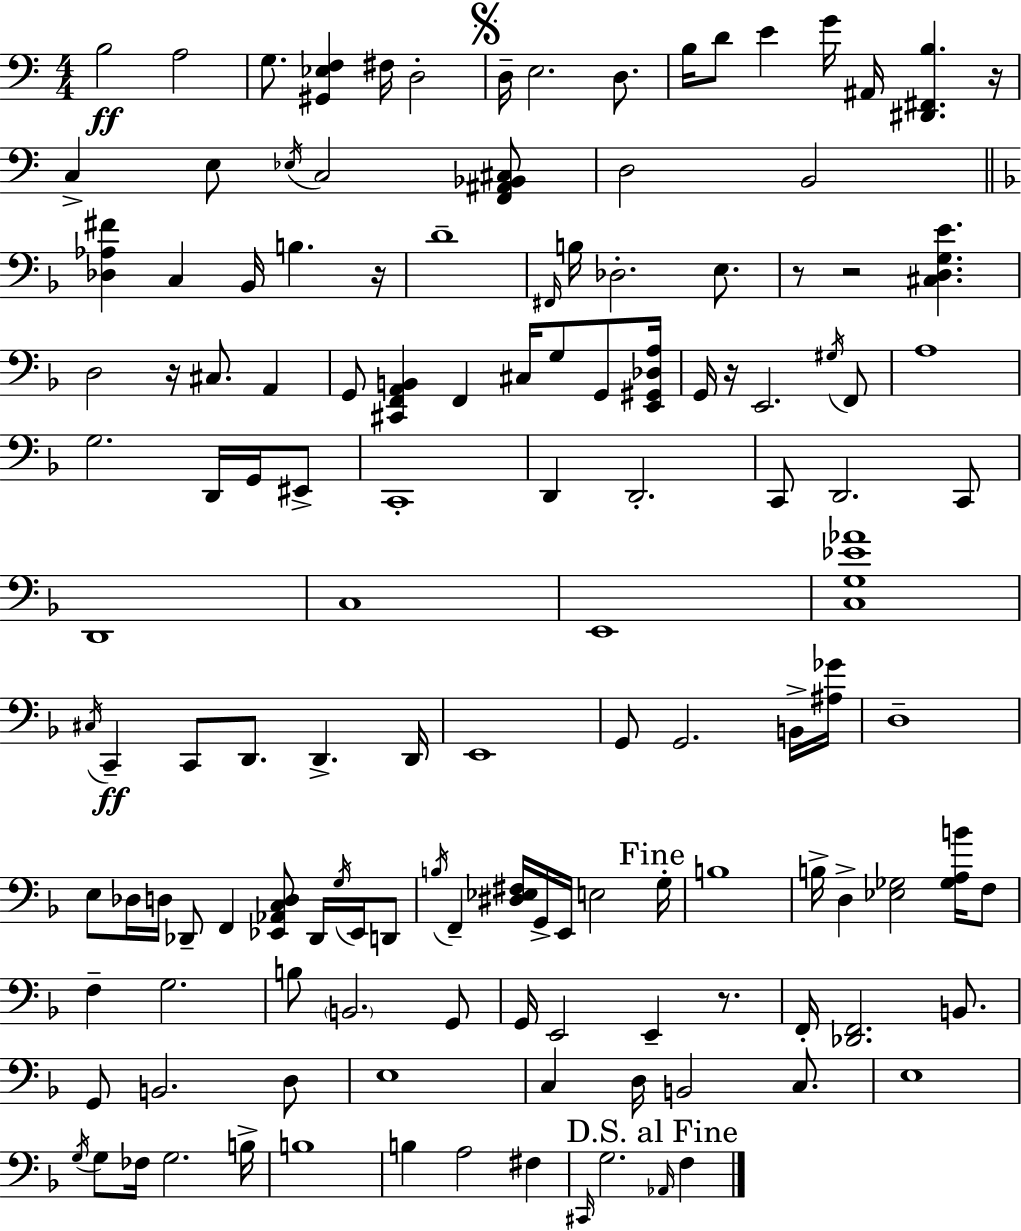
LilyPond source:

{
  \clef bass
  \numericTimeSignature
  \time 4/4
  \key c \major
  b2\ff a2 | g8. <gis, ees f>4 fis16 d2-. | \mark \markup { \musicglyph "scripts.segno" } d16-- e2. d8. | b16 d'8 e'4 g'16 ais,16 <dis, fis, b>4. r16 | \break c4-> e8 \acciaccatura { ees16 } c2 <f, ais, bes, cis>8 | d2 b,2 | \bar "||" \break \key f \major <des aes fis'>4 c4 bes,16 b4. r16 | d'1-- | \grace { fis,16 } b16 des2.-. e8. | r8 r2 <cis d g e'>4. | \break d2 r16 cis8. a,4 | g,8 <cis, f, a, b,>4 f,4 cis16 g8 g,8 <e, gis, des a>16 | g,16 r16 e,2. \acciaccatura { gis16 } f,8 | a1 | \break g2. d,16 g,16 eis,8-> | c,1-. | d,4 d,2.-. | c,8 d,2. c,8 | \break d,1 | c1 | e,1 | <c g ees' aes'>1 | \break \acciaccatura { cis16 } c,4--\ff c,8 d,8. d,4.-> d,16 | e,1 | g,8 g,2. b,16-> <ais ges'>16 | d1-- | \break e8 des16 d16 des,8-- f,4 <ees, aes, c d>8 des,16 \acciaccatura { g16 } ees,16 d,8 | \acciaccatura { b16 } f,4-- <dis ees fis>16 g,16-> e,16 e2 g16-. | \once \override Score.RehearsalMark.break-visibility = #begin-of-line-invisible \once \override Score.RehearsalMark.self-alignment-X = #RIGHT \mark "Fine" b1 | b16-> d4-> <ees ges>2 <ges a b'>16 f8 | \break f4-- g2. | b8 \parenthesize b,2. g,8 | g,16 e,2 e,4-- r8. | f,16-. <des, f,>2. b,8. | \break g,8 b,2. d8 | e1 | c4 d16 b,2 c8. | e1 | \break \acciaccatura { g16 } g8 fes16 g2. b16-> | b1 | b4 a2 fis4 | \grace { cis,16 } g2. \grace { aes,16 } f4 | \break \once \override Score.RehearsalMark.break-visibility = #begin-of-line-invisible \once \override Score.RehearsalMark.self-alignment-X = #RIGHT \mark "D.S. al Fine" \bar "|."
}